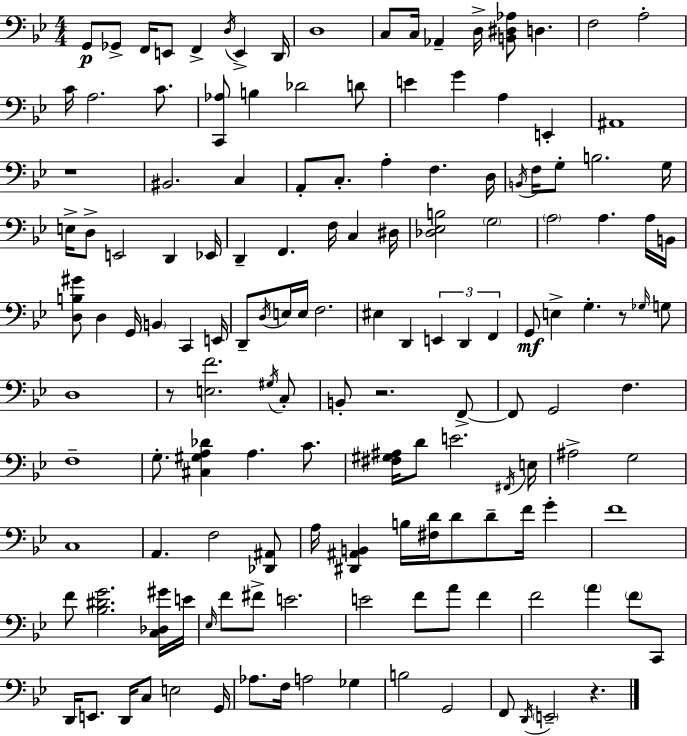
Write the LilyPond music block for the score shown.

{
  \clef bass
  \numericTimeSignature
  \time 4/4
  \key bes \major
  g,8\p ges,8-> f,16 e,8 f,4-> \acciaccatura { d16 } e,4-> d,16 | d1 | c8 c16 aes,4-- d16-> <b, dis aes>8 d4. | f2 a2-. | \break c'16 a2. c'8. | <c, aes>8 b4 des'2 d'8 | e'4 g'4 a4 e,4-. | ais,1 | \break r1 | bis,2. c4 | a,8-. c8.-. a4-. f4. d16 | \acciaccatura { b,16 } f16 g8-. b2. g16 | \break e16-> d8-> e,2 d,4 ees,16 | d,4-- f,4. f16 c4 dis16 | <des ees b>2 \parenthesize g2 | \parenthesize a2 a4. a16 b,16 | \break <d b gis'>8 d4 g,16 \parenthesize b,4 c,4 e,16 | d,8-- \acciaccatura { d16 } e16 e16 f2. | eis4 d,4 \tuplet 3/2 { e,4 d,4 f,4 } | g,8\mf e4-> g4.-. r8 \grace { ges16 } g8 | \break d1 | r8 <e f'>2. \acciaccatura { gis16 } c8-. | b,8-. r2. f,8->~ | f,8 g,2 f4. | \break f1-- | g8.-. <cis gis a des'>4 a4. c'8. | <fis gis ais>16 d'8 e'2. \acciaccatura { fis,16 } e16 | ais2-> g2 | \break c1 | a,4. f2 <des, ais,>8 | a16 <dis, ais, b,>4 b16 <fis d'>16 d'8 d'8-- f'16 g'4-. | f'1 | \break f'8 <bes dis' g'>2. <c des gis'>16 e'16 | \grace { ees16 } f'8 fis'8-> e'2. | e'2 f'8 a'8 f'4 | f'2 \parenthesize a'4 \parenthesize f'8 c,8 | \break d,16 e,8. d,16 c8 e2 g,16 | aes8. f16 a2 ges4 | b2 g,2 | f,8 \acciaccatura { d,16 } \parenthesize e,2-- r4. | \break \bar "|."
}